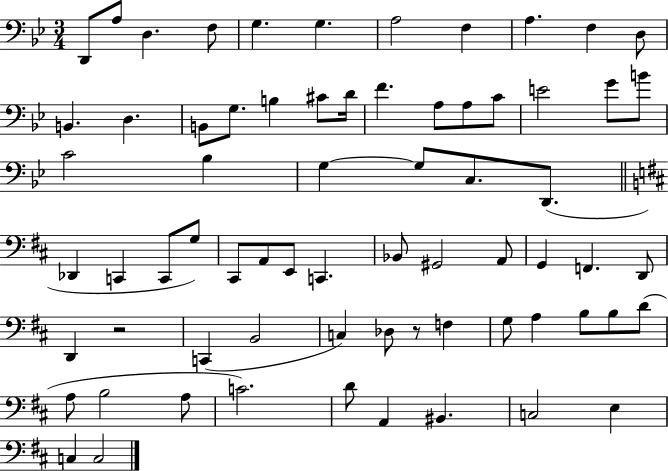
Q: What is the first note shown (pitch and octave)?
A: D2